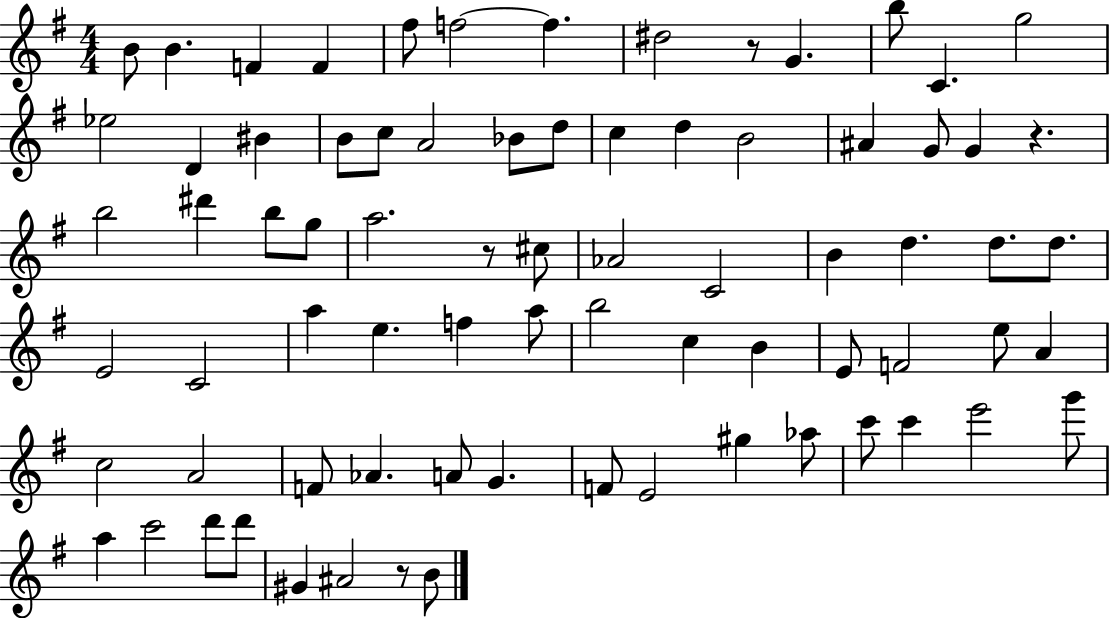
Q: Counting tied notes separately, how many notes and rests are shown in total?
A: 76